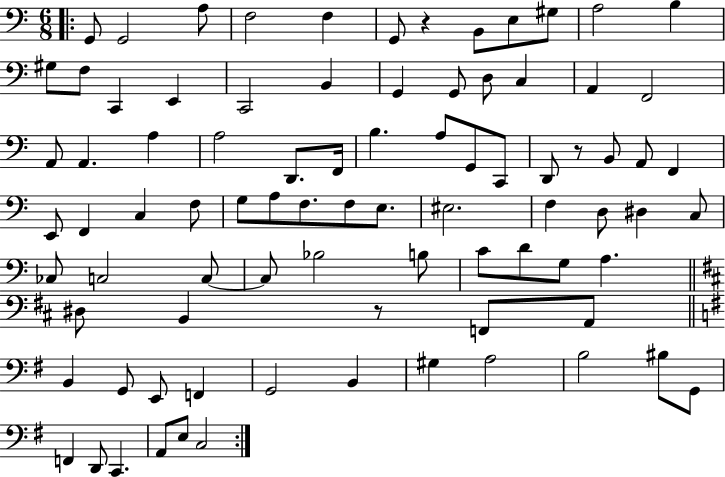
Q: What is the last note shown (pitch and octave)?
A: C3